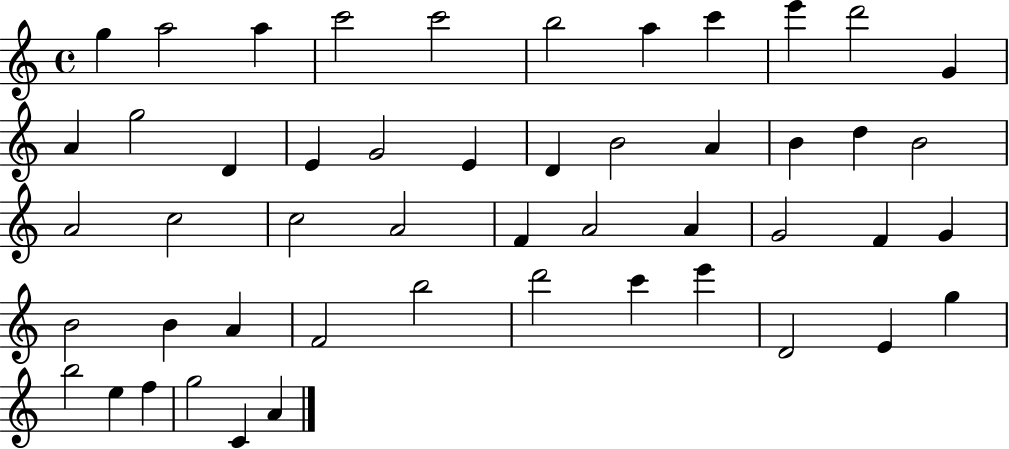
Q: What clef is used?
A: treble